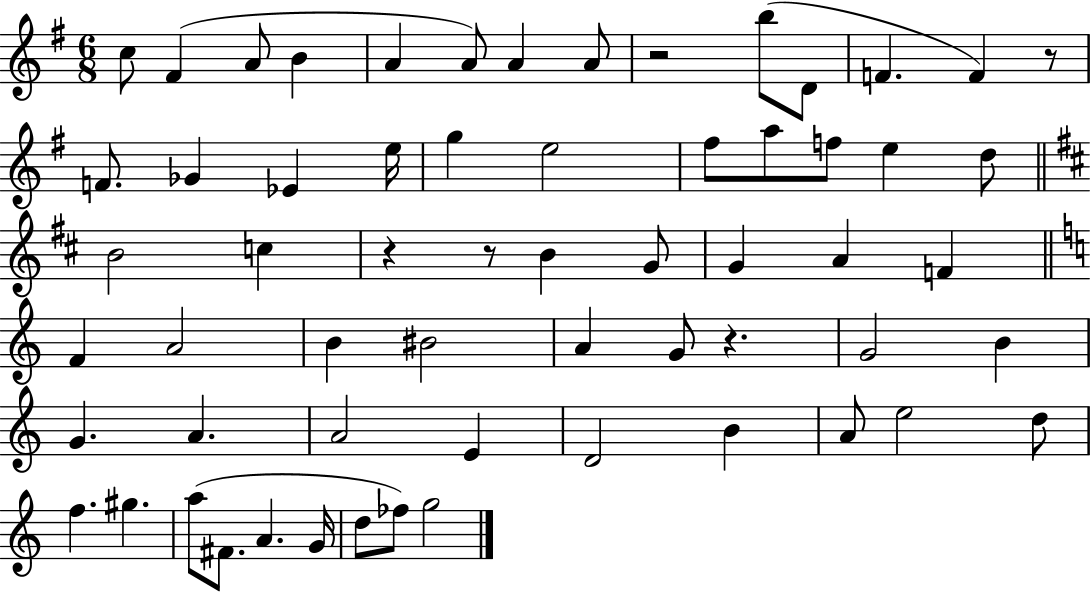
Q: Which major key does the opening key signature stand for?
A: G major